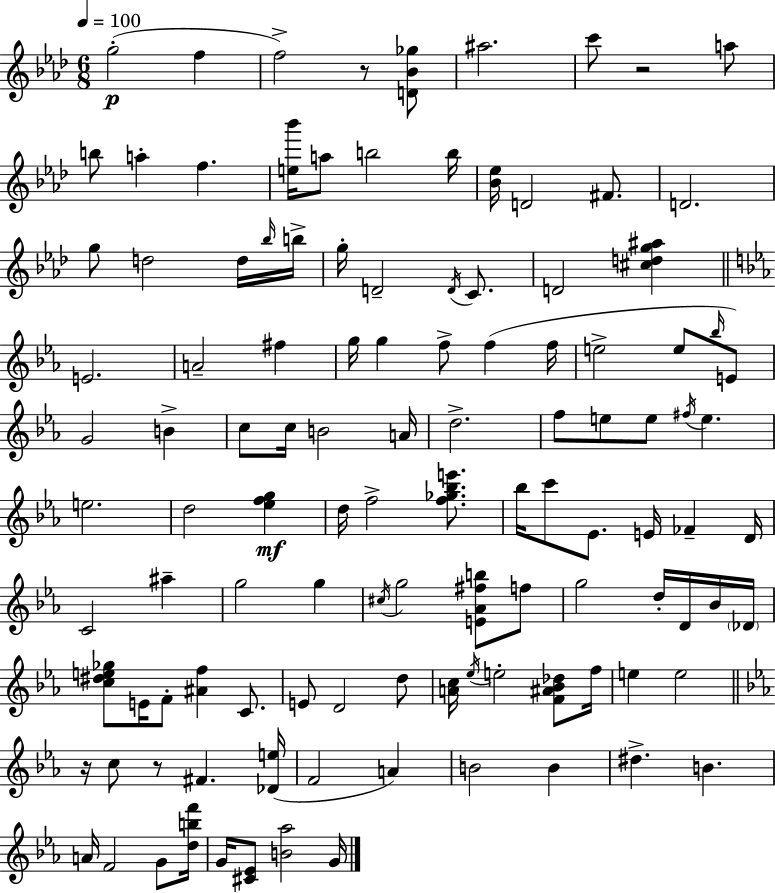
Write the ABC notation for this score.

X:1
T:
M:6/8
L:1/8
Q:1/4=100
K:Fm
(!p!.g4 f2 | !accent!f4) z [=DB_g] | ^a6 | c' z4 =a |
=b .=a2 f3 | [=eb']/2 =a =b4 =b/2 | [Be]/2 =D4 ^F3/2 | =D6 |
g =d4 =d/2 {b/2} !accent!=b/2 | .g/2 !tenuto!=D4 {/=D/2} C3/2 | =D4 [^c=dg^a]2 ||
K:Eb
=E6 | !tenuto!=A4 ^f2 | g/2 g2 !accent!f (f2 f/2 | !accent!=e4 =e {b/2} =E) |
G4 !accent!=B2 | c c/2 =B4 =A/2 | !accent!d6 | f =e =e {/^f/2} =e3 |
=e6 | d4 !mf![efg]2 | d/2 !accent!f4 [f_gb=e']3/2 | b/2 c' E3/2 =E/2 !tenuto!_F2 D/2 |
C4 !tenuto!^a2 | g4 g2 | {/^c/2} g4 [=EA^f=b] =f | g4 .d/2 D/2 B/2 _D/2 |
[c^d=e_g] =E/2 .F [^Af]2 C3/2 | =E D4 d | [=Ac]/2 {/e/2} .=e4 [F^AB_d] f/2 | =e2 =e4 ||
K:Eb
z/2 c z ^F3 ([_D=e]/2 | F4 =A2) | =B4 =B2 | !accent!^d3 =B3 |
=A/2 F4 G [d=bf']/2 | G/2 [^CE] [=Ba]4 G/2 |]